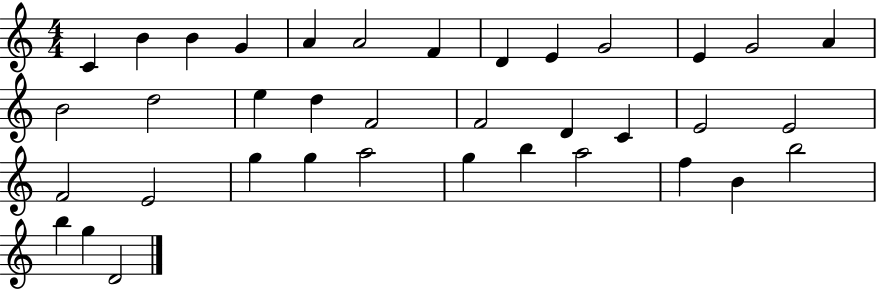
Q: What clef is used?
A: treble